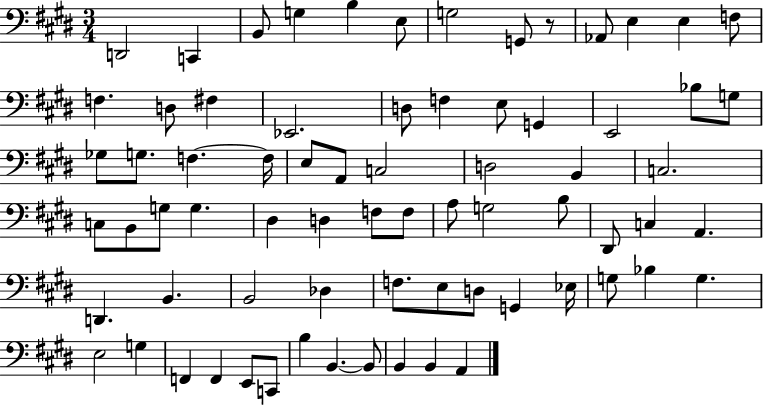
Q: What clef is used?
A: bass